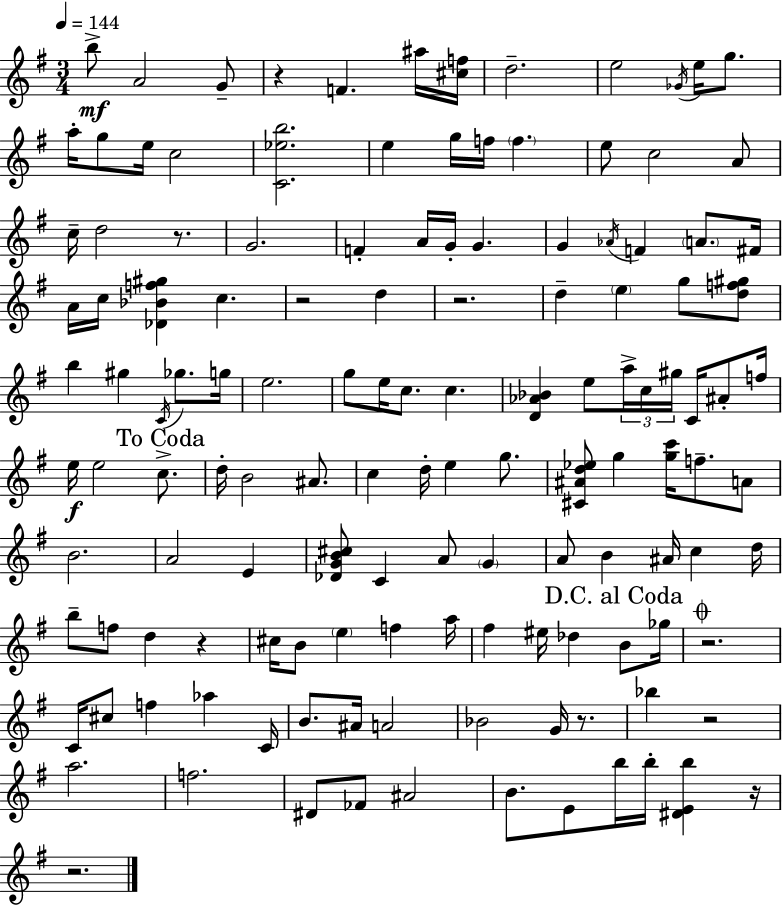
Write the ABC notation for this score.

X:1
T:
M:3/4
L:1/8
Q:1/4=144
K:G
!mf!!accent!b A4 !tenuto!G | z2 =F3 ^a/2 [^c=f]/2 | !tenuto!d6 | e4 {/_G/2} e/2 =g3/2 |
.a/2 g e/2 c4 | [C_eb]6 | e2 g/2 =f/2 =f3 | e c4 A |
!tenuto!c/2 d4 z3/2 | G6 | .=F2 A/2 .G/2 G3 | G2 {/_A/2} =F2 =A3/2 ^F/2 |
A/2 c/2 [_D_B=f^g]2 c3 | z4 d2 | z6 | !tenuto!d2 e2 g [d=f^g] |
b2 ^g2 {/C/2} _g3/2 =g/2 | e6 | g e/2 c3/2 c3 | [D_A_B]2 e (3!accent!=a/2 c/2 ^g/2 C/2 .^A =f/2 |
!f!e/2 e4 !accent!c3/2 "^To Coda"| .d/2 B4 ^A3/2 | c2 .d/2 e2 g3/2 | [^C^Ad_e] g2 [g=c']/2 !tenuto!=f3/2 =A |
B6 | A4 E2 | [_DGB^c] =C2 A G2 | A B2 ^A/2 c2 d/2 |
!tenuto!b =f d2 z2 | ^c/2 B e2 =f2 a/2 | f2 ^e/2 _d2 B _g/2 "^D.C. al Coda"| !coda!z6 |
C/2 ^c =f2 _a2 =C/2 | B3/2 ^A/2 =A4 | _B4 G/2 z3/2 | _b2 z4 |
a6 | =f6 | ^D _F ^A4 | B3/2 E b/2 .b/2 [^DEb]2 z/2 |
z6 |]